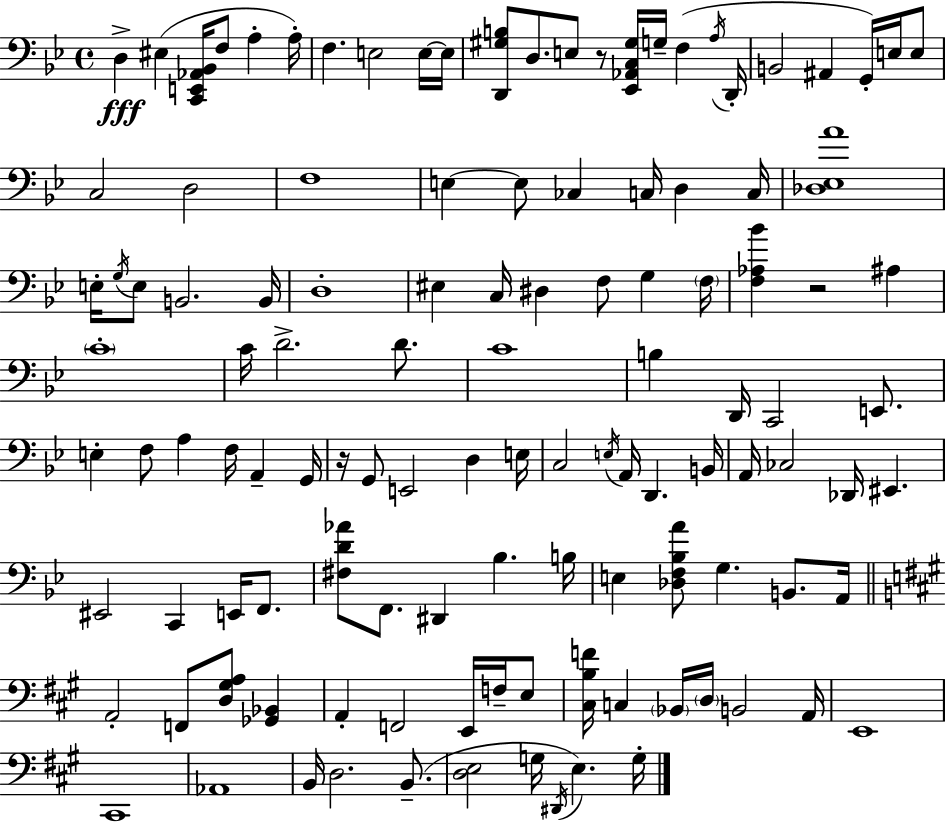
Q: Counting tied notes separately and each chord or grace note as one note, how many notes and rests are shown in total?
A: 118